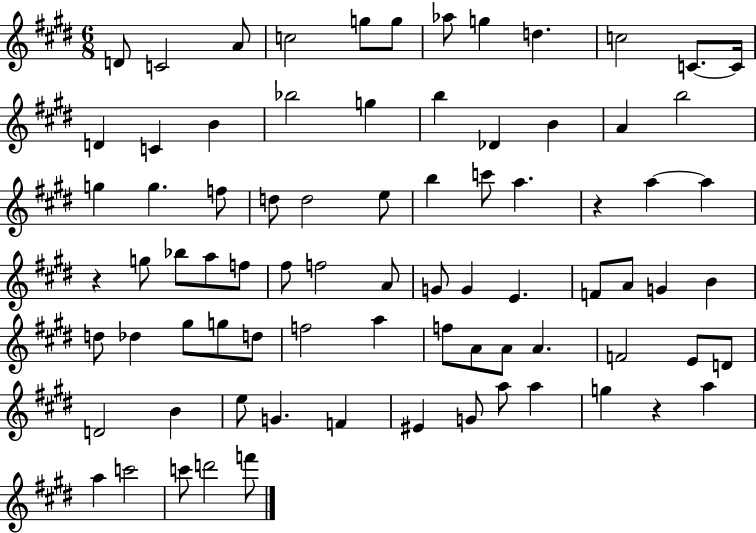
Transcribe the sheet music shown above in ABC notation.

X:1
T:
M:6/8
L:1/8
K:E
=D =C4 A | =c4 =g =g | _a =g2 =d3 | =c4 =C3/2- =C/2 |
=D2 =C2 B2 | _b4 =g2 | b2 _D2 B2 | A2 b4 |
=g2 =g3 =f | =d =d4 e | b2 =c' a3 | z2 a2- a2 |
z2 =g _b a =f | f =f4 A | =G =G2 E3 | =F A =G2 B2 |
=d _d2 g =g =d | =f4 a2 | =f A A A3 | =F4 E =D |
=D4 B2 | e =G3 =F2 | ^E2 =G a a2 | =g2 z2 a2 |
a2 =c'4 | =c' =d'4 =f' |]